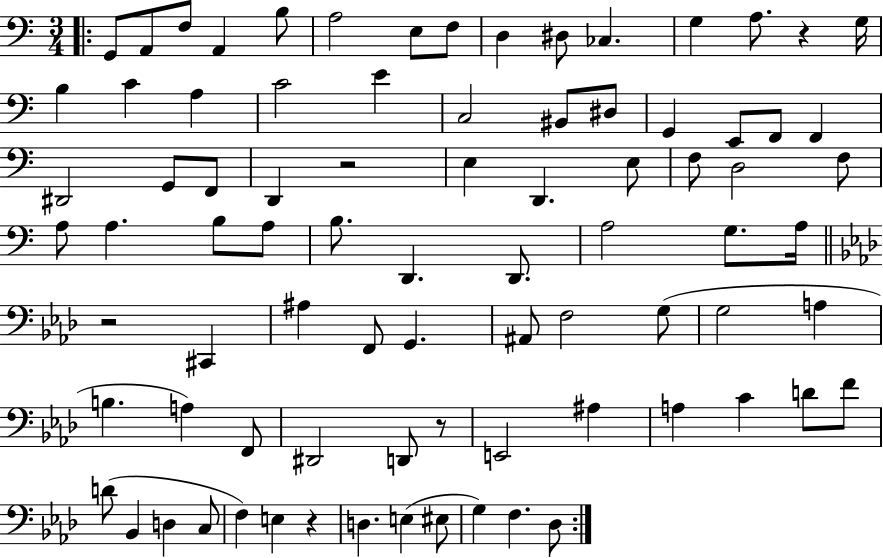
G2/e A2/e F3/e A2/q B3/e A3/h E3/e F3/e D3/q D#3/e Cb3/q. G3/q A3/e. R/q G3/s B3/q C4/q A3/q C4/h E4/q C3/h B#2/e D#3/e G2/q E2/e F2/e F2/q D#2/h G2/e F2/e D2/q R/h E3/q D2/q. E3/e F3/e D3/h F3/e A3/e A3/q. B3/e A3/e B3/e. D2/q. D2/e. A3/h G3/e. A3/s R/h C#2/q A#3/q F2/e G2/q. A#2/e F3/h G3/e G3/h A3/q B3/q. A3/q F2/e D#2/h D2/e R/e E2/h A#3/q A3/q C4/q D4/e F4/e D4/e Bb2/q D3/q C3/e F3/q E3/q R/q D3/q. E3/q E#3/e G3/q F3/q. Db3/e